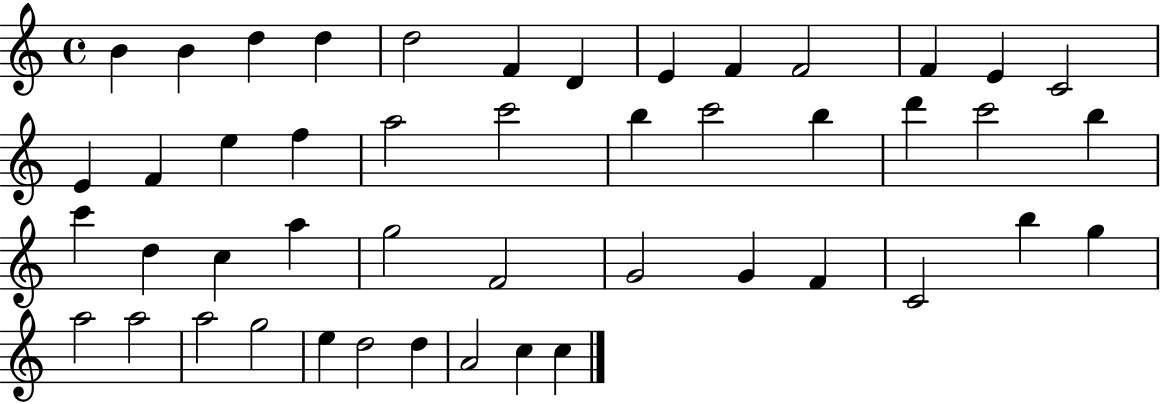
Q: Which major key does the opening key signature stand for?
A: C major